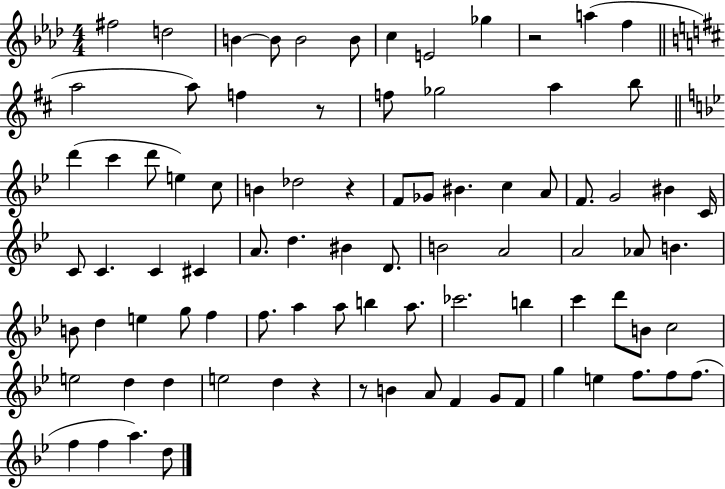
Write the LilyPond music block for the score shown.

{
  \clef treble
  \numericTimeSignature
  \time 4/4
  \key aes \major
  fis''2 d''2 | b'4~ b'8 b'2 b'8 | c''4 e'2 ges''4 | r2 a''4( f''4 | \break \bar "||" \break \key d \major a''2 a''8) f''4 r8 | f''8 ges''2 a''4 b''8 | \bar "||" \break \key g \minor d'''4( c'''4 d'''8 e''4) c''8 | b'4 des''2 r4 | f'8 ges'8 bis'4. c''4 a'8 | f'8. g'2 bis'4 c'16 | \break c'8 c'4. c'4 cis'4 | a'8. d''4. bis'4 d'8. | b'2 a'2 | a'2 aes'8 b'4. | \break b'8 d''4 e''4 g''8 f''4 | f''8. a''4 a''8 b''4 a''8. | ces'''2. b''4 | c'''4 d'''8 b'8 c''2 | \break e''2 d''4 d''4 | e''2 d''4 r4 | r8 b'4 a'8 f'4 g'8 f'8 | g''4 e''4 f''8. f''8 f''8.( | \break f''4 f''4 a''4.) d''8 | \bar "|."
}